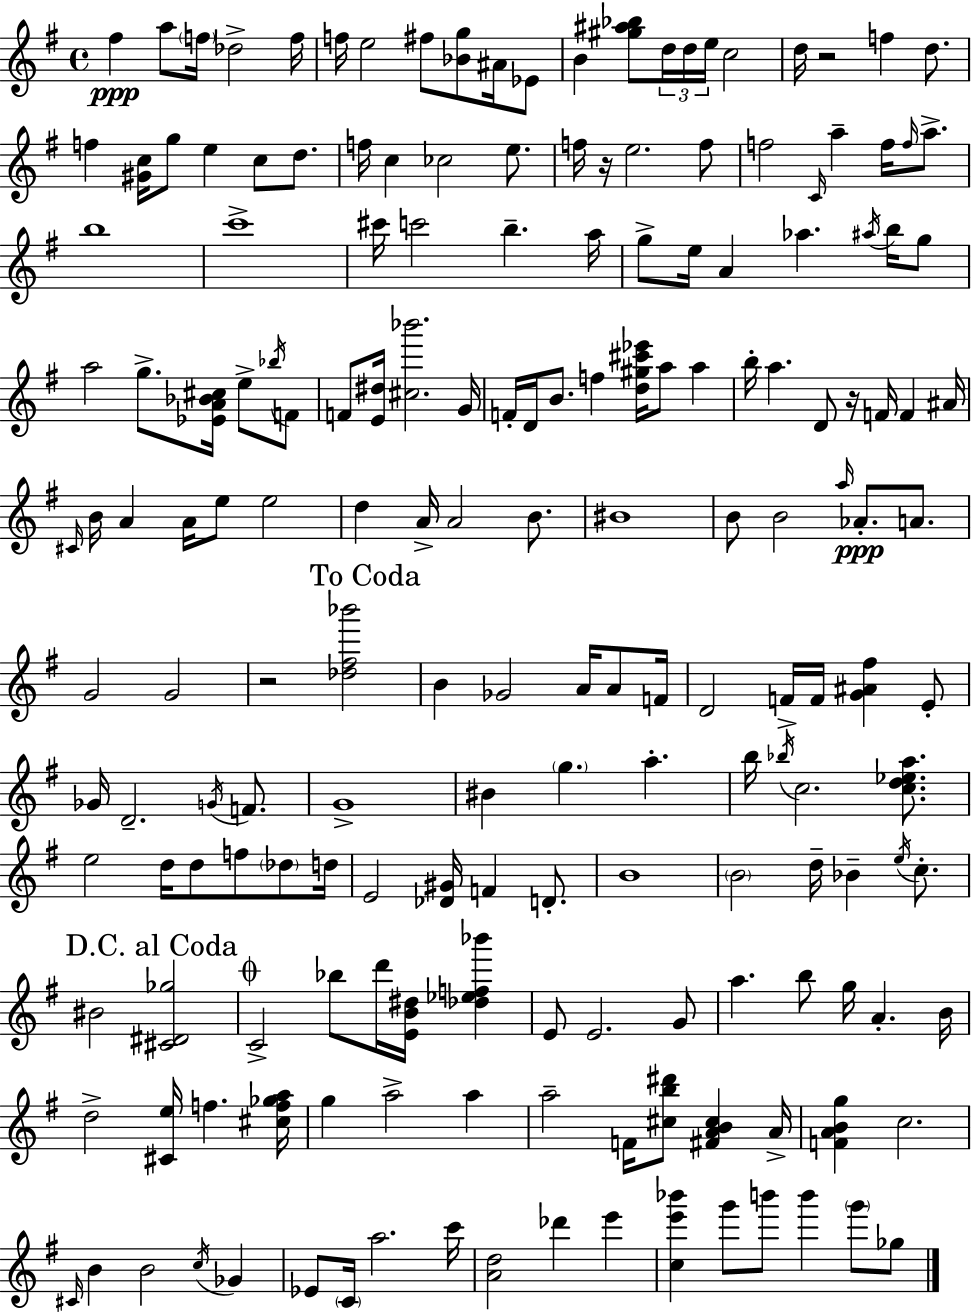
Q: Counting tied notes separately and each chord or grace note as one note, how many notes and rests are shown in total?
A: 183